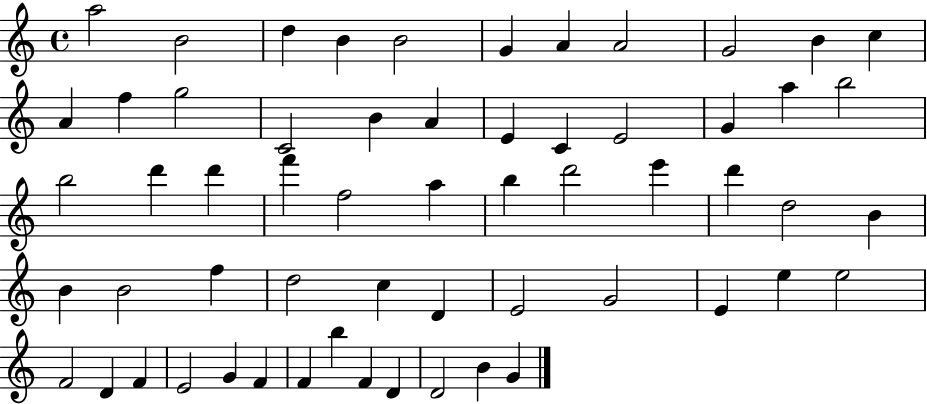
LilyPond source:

{
  \clef treble
  \time 4/4
  \defaultTimeSignature
  \key c \major
  a''2 b'2 | d''4 b'4 b'2 | g'4 a'4 a'2 | g'2 b'4 c''4 | \break a'4 f''4 g''2 | c'2 b'4 a'4 | e'4 c'4 e'2 | g'4 a''4 b''2 | \break b''2 d'''4 d'''4 | f'''4 f''2 a''4 | b''4 d'''2 e'''4 | d'''4 d''2 b'4 | \break b'4 b'2 f''4 | d''2 c''4 d'4 | e'2 g'2 | e'4 e''4 e''2 | \break f'2 d'4 f'4 | e'2 g'4 f'4 | f'4 b''4 f'4 d'4 | d'2 b'4 g'4 | \break \bar "|."
}